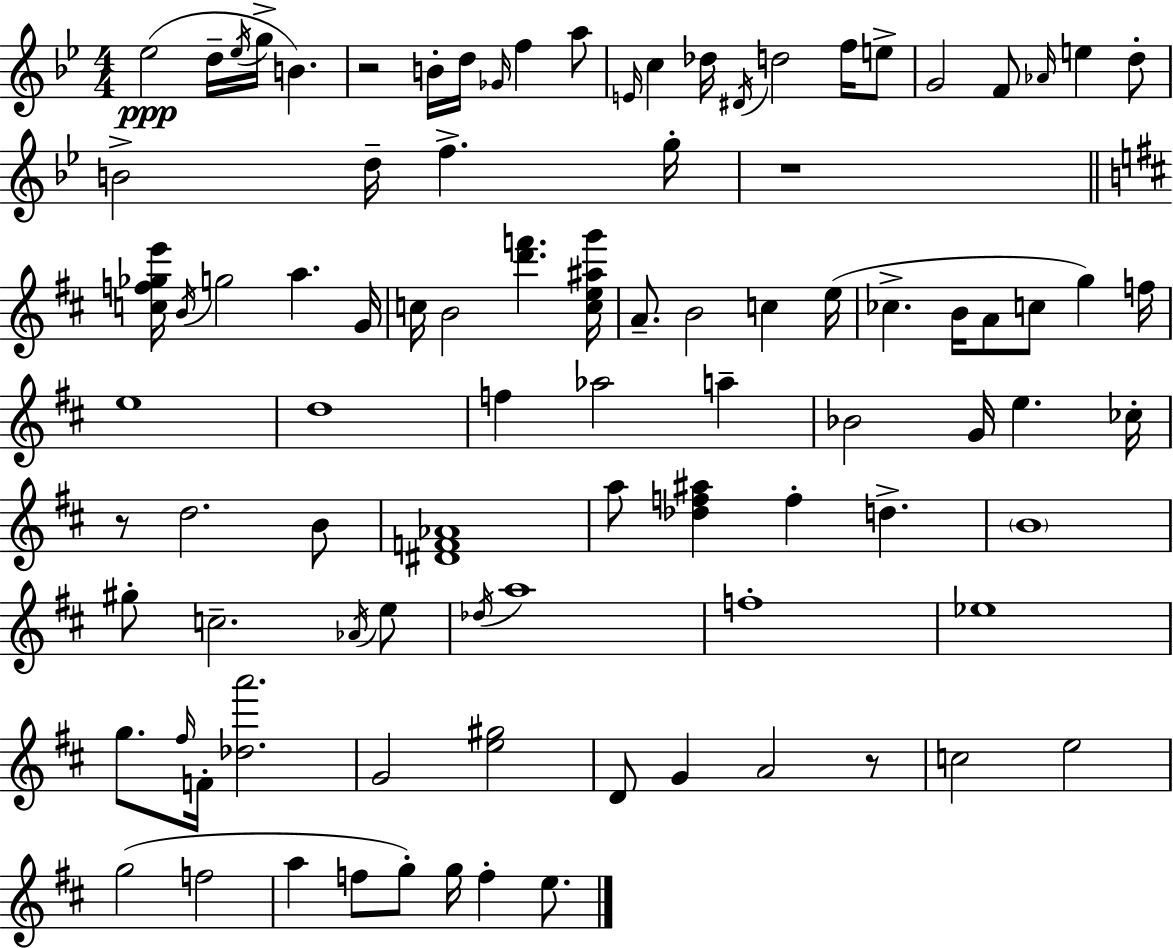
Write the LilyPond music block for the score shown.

{
  \clef treble
  \numericTimeSignature
  \time 4/4
  \key g \minor
  ees''2(\ppp d''16-- \acciaccatura { ees''16 } g''16-> b'4.) | r2 b'16-. d''16 \grace { ges'16 } f''4 a''8 | \grace { e'16 } c''4 des''16 \acciaccatura { dis'16 } d''2 f''16 e''8-> | g'2 f'8 \grace { aes'16 } e''4 d''8-. | \break b'2-> d''16-- f''4.-> g''16-. | r1 | \bar "||" \break \key d \major <c'' f'' ges'' e'''>16 \acciaccatura { b'16 } g''2 a''4. g'16 | c''16 b'2 <d''' f'''>4. <c'' e'' ais'' g'''>16 | a'8.-- b'2 c''4 e''16( | ces''4.-> b'16 a'8 c''8 g''4) f''16 | \break e''1 | d''1 | f''4 aes''2 a''4-- | bes'2 g'16 e''4. ces''16-. | \break r8 d''2. b'8 | <dis' f' aes'>1 | a''8 <des'' f'' ais''>4 f''4-. d''4.-> | \parenthesize b'1 | \break gis''8-. c''2.-- \acciaccatura { aes'16 } e''8 | \acciaccatura { des''16 } a''1 | f''1-. | ees''1 | \break g''8. \grace { fis''16 } f'16-. <des'' a'''>2. | g'2 <e'' gis''>2 | d'8 g'4 a'2 r8 | c''2 e''2 | \break g''2( f''2 | a''4 f''8 g''8-.) g''16 f''4-. e''8. | \bar "|."
}